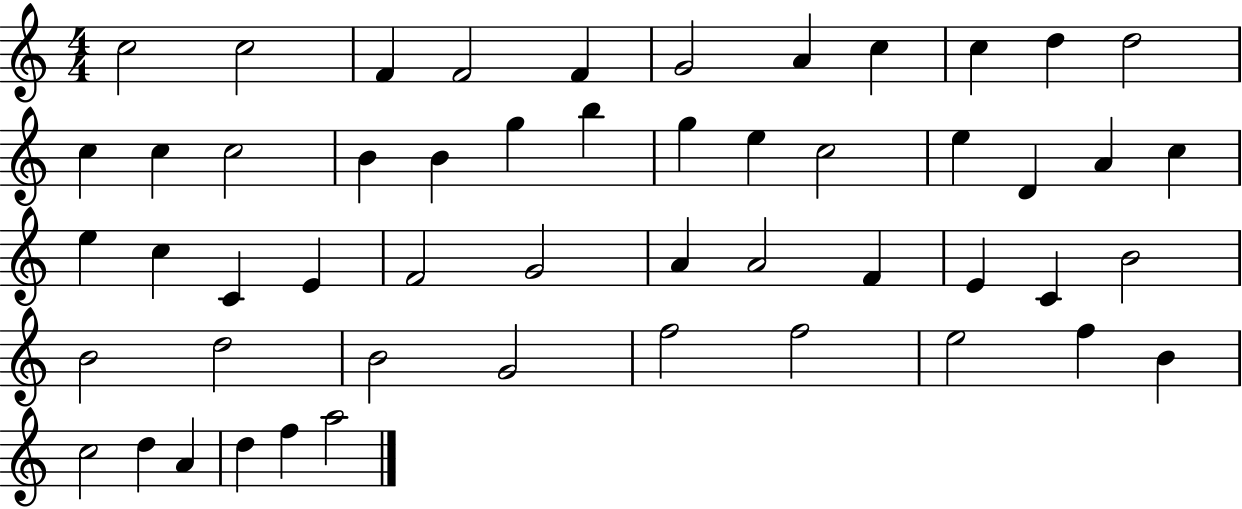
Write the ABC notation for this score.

X:1
T:
M:4/4
L:1/8
K:C
c4 c4 | F2 F4 F2 | G4 A2 c2 | c2 d2 d4 |
c2 c2 c4 | B2 B2 g2 b2 | g2 e2 c4 | e2 D2 A2 c2 |
e2 c2 C2 E2 | F4 G4 | A2 A4 F2 | E2 C2 B4 |
B4 d4 | B4 G4 | f4 f4 | e4 f2 B2 |
c4 d2 A2 | d2 f2 a4 |]